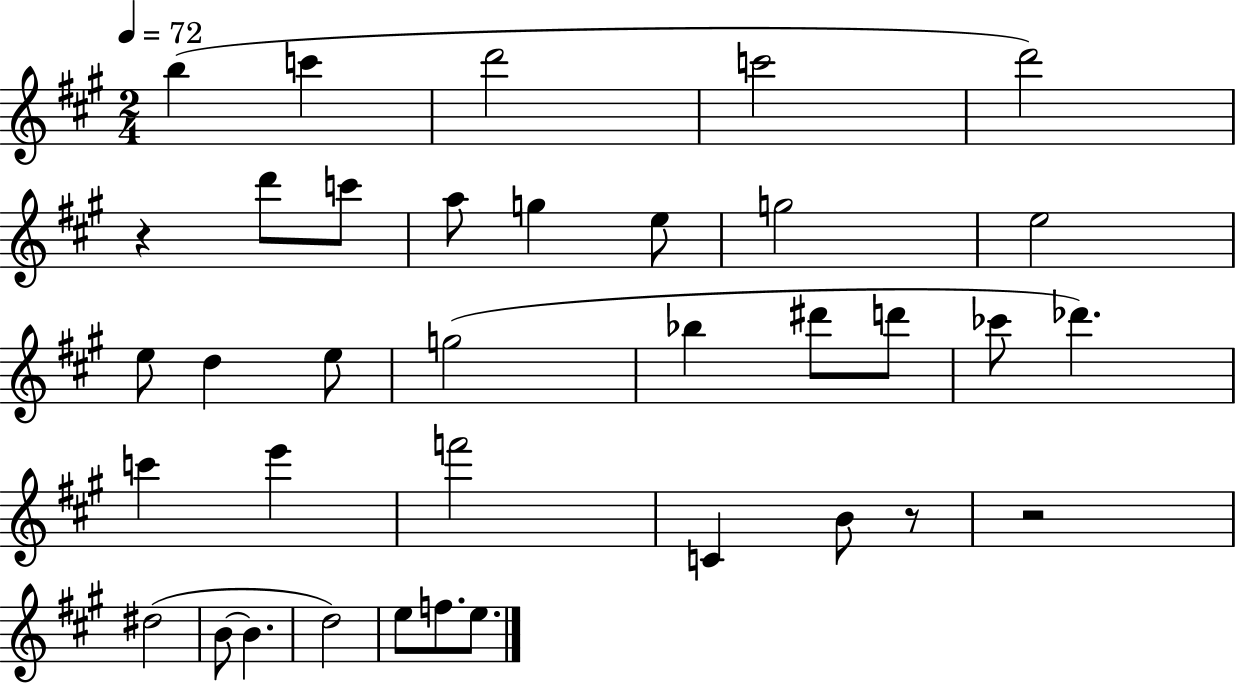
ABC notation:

X:1
T:
M:2/4
L:1/8
Q:1/4=72
K:A
(b2 =c'2 | d'4 | =c'4 | d'4) |
z2 d' =c' | a =g2 e | =g4 | e4 |
e d2 e | (=g4 | _b2 ^d' =d' | _c' _d'3) |
=c'2 e'2 | =f'4 | =C2 B z | z4 |
(^d4 | B- B3 | d4) | e =f3/2 e3/2 |]